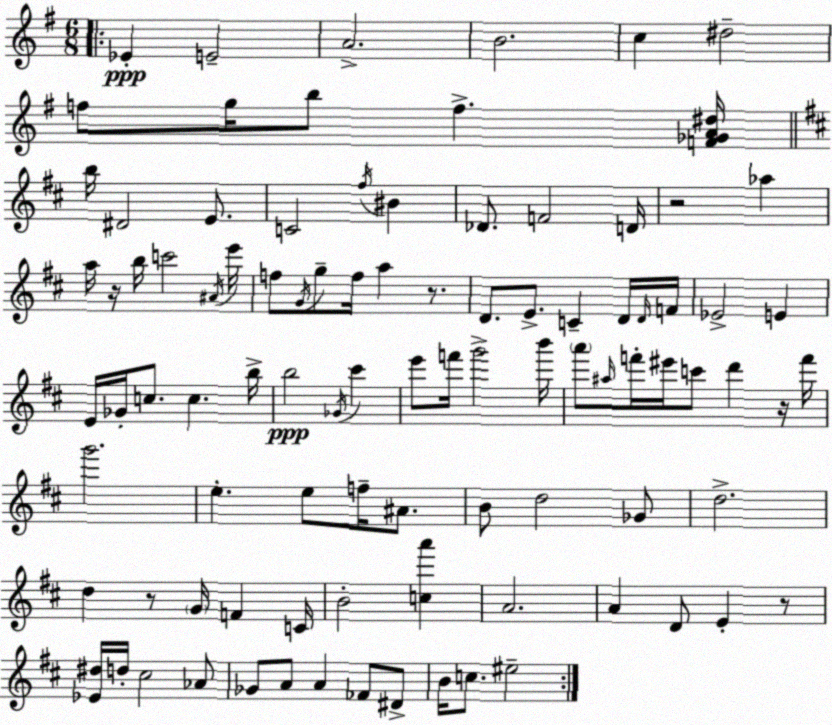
X:1
T:
M:6/8
L:1/8
K:G
|: !ppp!._E2 !tenuto!=E4 | !accent!A6 | B6 | c2 !tenuto!^d4 |
=f g/2 b !accent!=f3 [=F_GA^d]/2 ||
K:Bm
b/2 ^D4 E3/2 | =C4 {/f/2} ^B2 | _D3/2 =F4 =D/2 | z4 _a2 |
a/2 z/2 b/2 =c'4 {/^A/2} e'/2 | =f {/G/2} !tenuto!g =f/2 a2 z3/2 | D3/2 !accent!E3/2 !tenuto!=C2 D/2 {D/2} =F/2 | !accent!_E4 =E2 |
E/2 ._G/2 =c3/2 =c3 !accent!b/2 | !ppp!b4 {/_G/2} c'2 | e' =f'/2 !accent!g'4 b'/2 | a' {^a/2} .=f'/2 ^e'/2 =c' d'2 z/2 =f'/2 |
g'6 | .e3 e !tenuto!=f/2 ^A3/2 | B d4 _G | !accent!d6 |
d2 z G/2 =F2 =C/2 | .B4 [=ca']2 | A6 | A2 D .E2 z |
[_E^d]/2 .=d/2 c4 _A | _G A A2 _F !accent!^D | B/2 =c3/2 !tenuto!^e4 :|